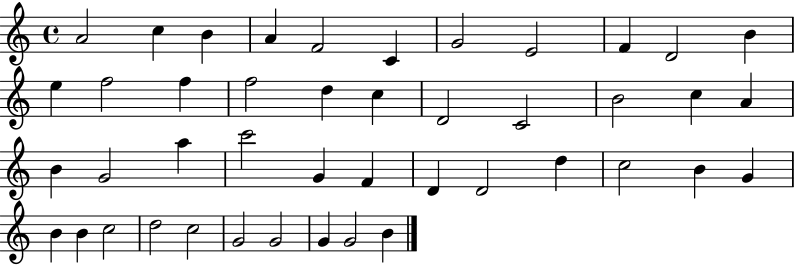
A4/h C5/q B4/q A4/q F4/h C4/q G4/h E4/h F4/q D4/h B4/q E5/q F5/h F5/q F5/h D5/q C5/q D4/h C4/h B4/h C5/q A4/q B4/q G4/h A5/q C6/h G4/q F4/q D4/q D4/h D5/q C5/h B4/q G4/q B4/q B4/q C5/h D5/h C5/h G4/h G4/h G4/q G4/h B4/q